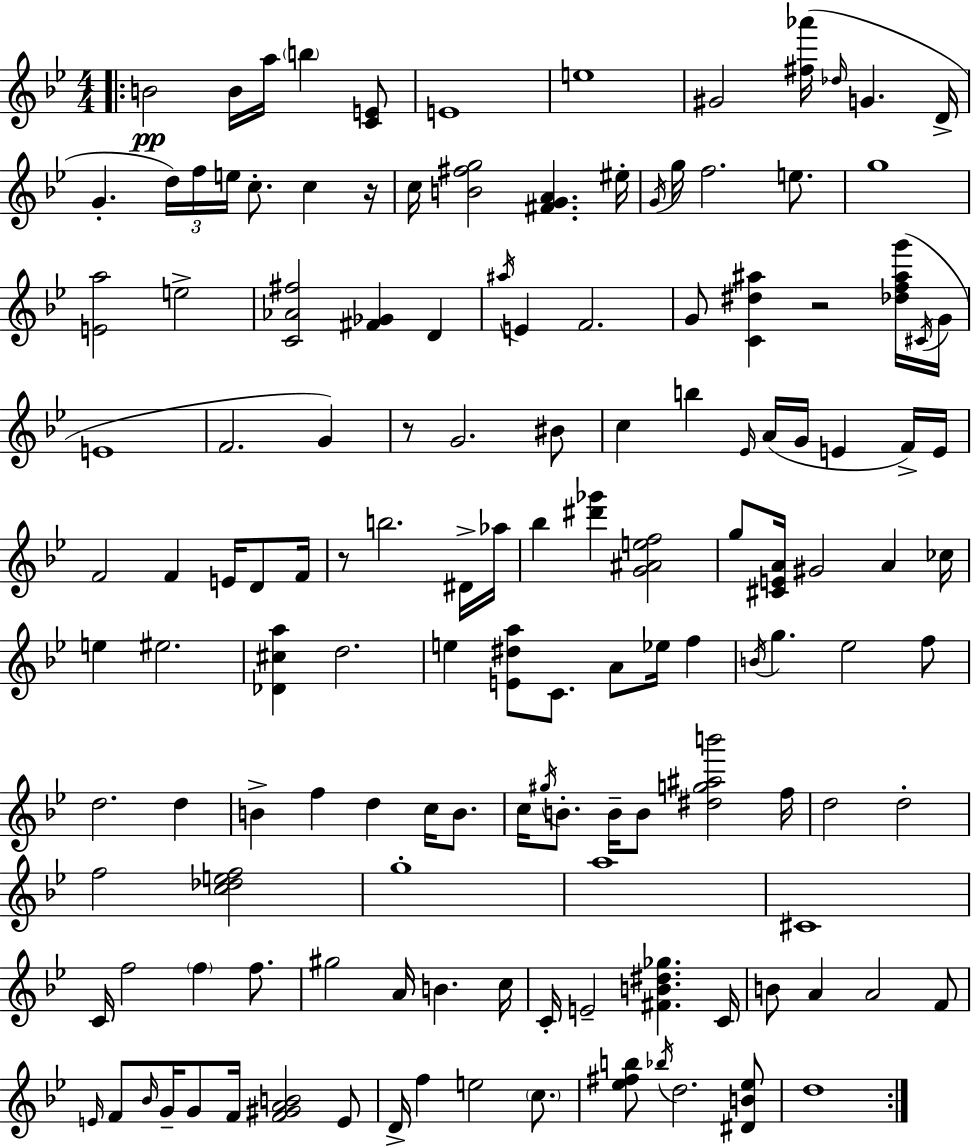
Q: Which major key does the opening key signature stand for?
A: Bb major